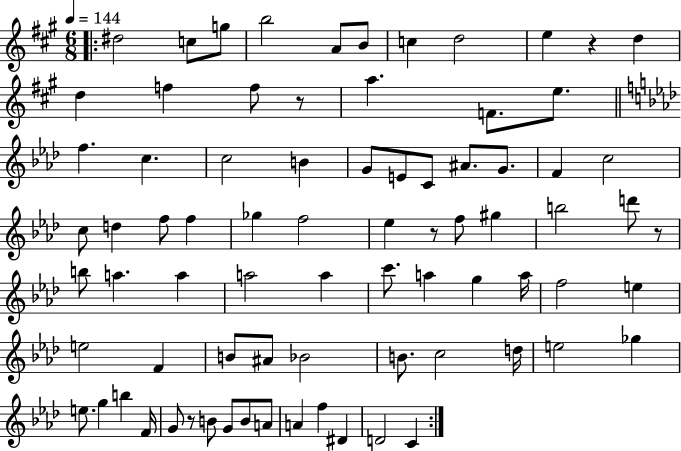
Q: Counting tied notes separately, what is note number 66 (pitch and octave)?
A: G4